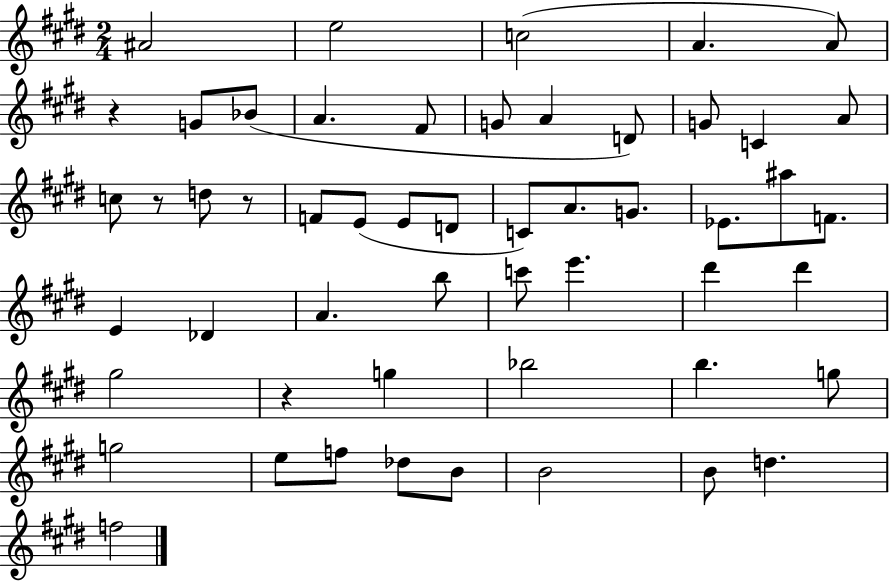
{
  \clef treble
  \numericTimeSignature
  \time 2/4
  \key e \major
  ais'2 | e''2 | c''2( | a'4. a'8) | \break r4 g'8 bes'8( | a'4. fis'8 | g'8 a'4 d'8) | g'8 c'4 a'8 | \break c''8 r8 d''8 r8 | f'8 e'8( e'8 d'8 | c'8) a'8. g'8. | ees'8. ais''8 f'8. | \break e'4 des'4 | a'4. b''8 | c'''8 e'''4. | dis'''4 dis'''4 | \break gis''2 | r4 g''4 | bes''2 | b''4. g''8 | \break g''2 | e''8 f''8 des''8 b'8 | b'2 | b'8 d''4. | \break f''2 | \bar "|."
}